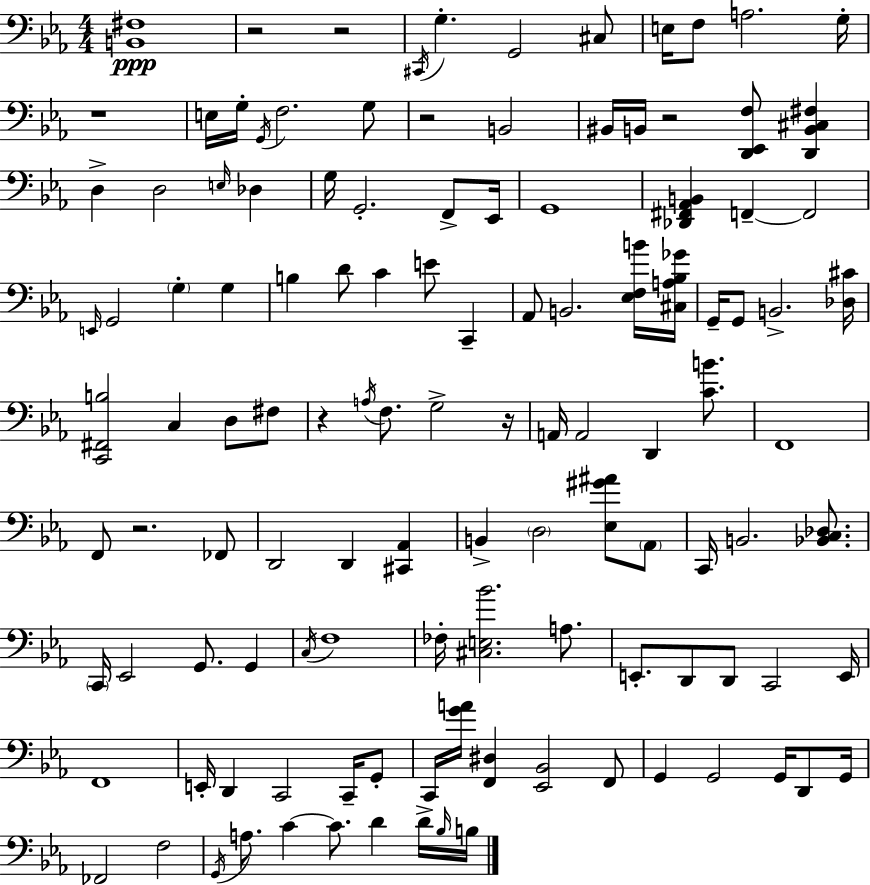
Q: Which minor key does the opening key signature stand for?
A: C minor